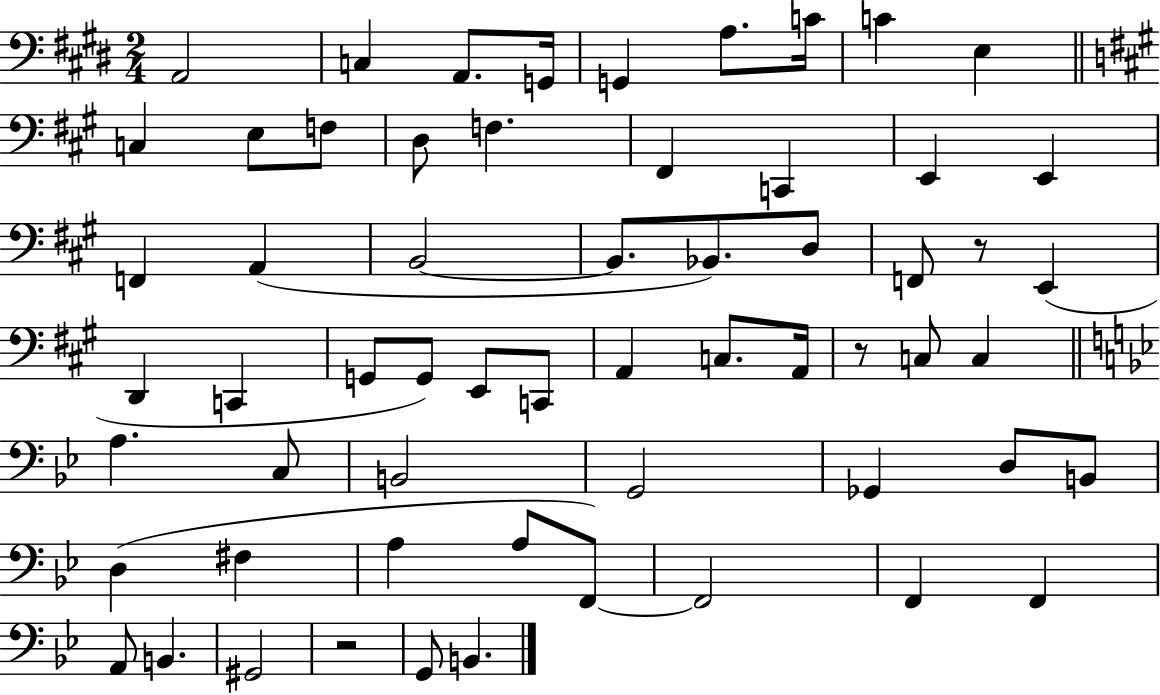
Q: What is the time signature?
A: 2/4